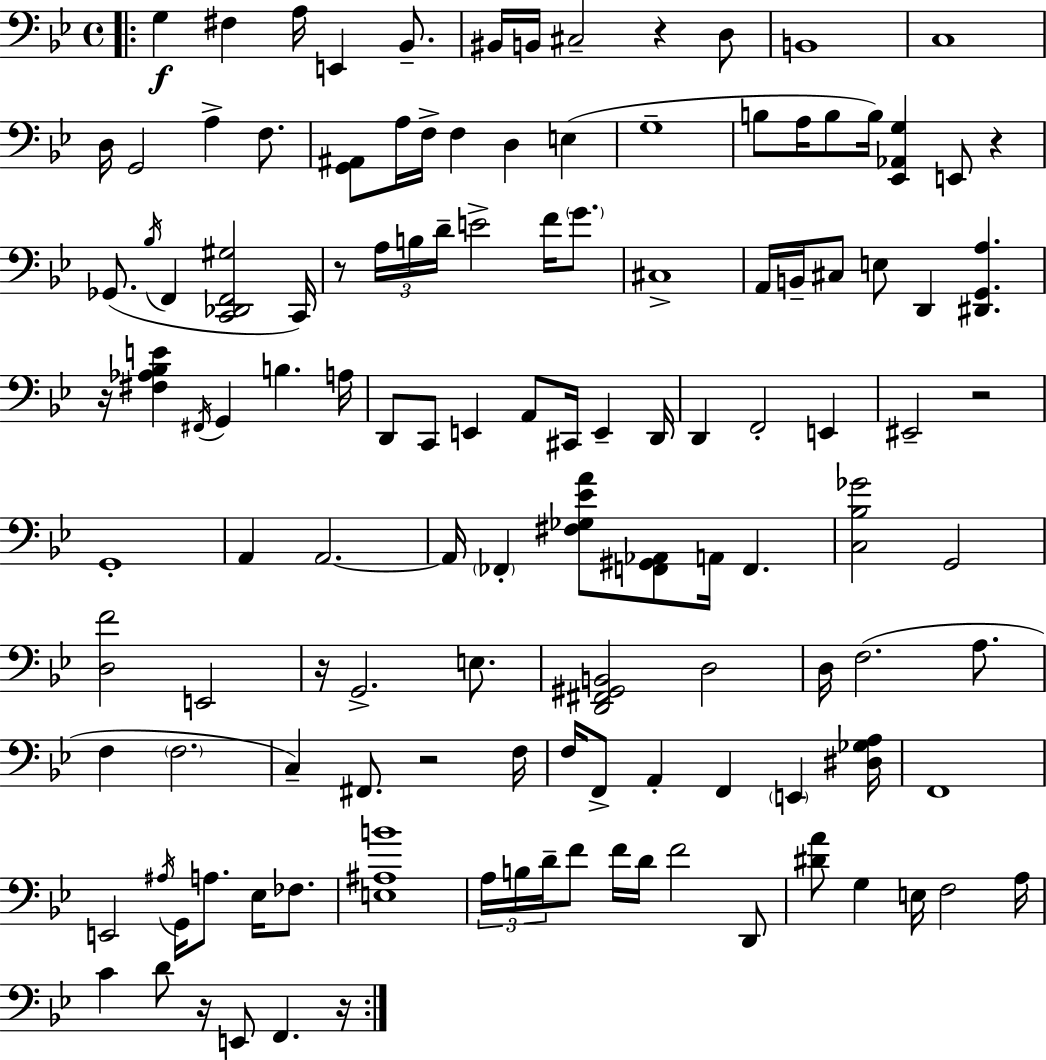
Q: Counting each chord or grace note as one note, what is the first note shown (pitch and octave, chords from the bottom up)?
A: G3